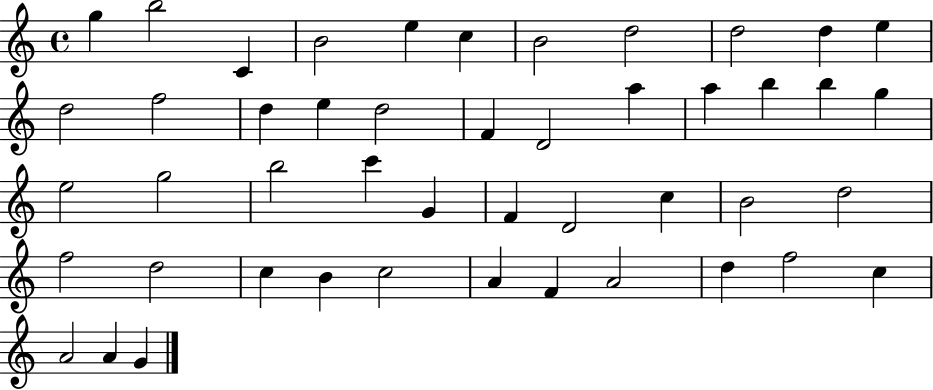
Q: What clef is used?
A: treble